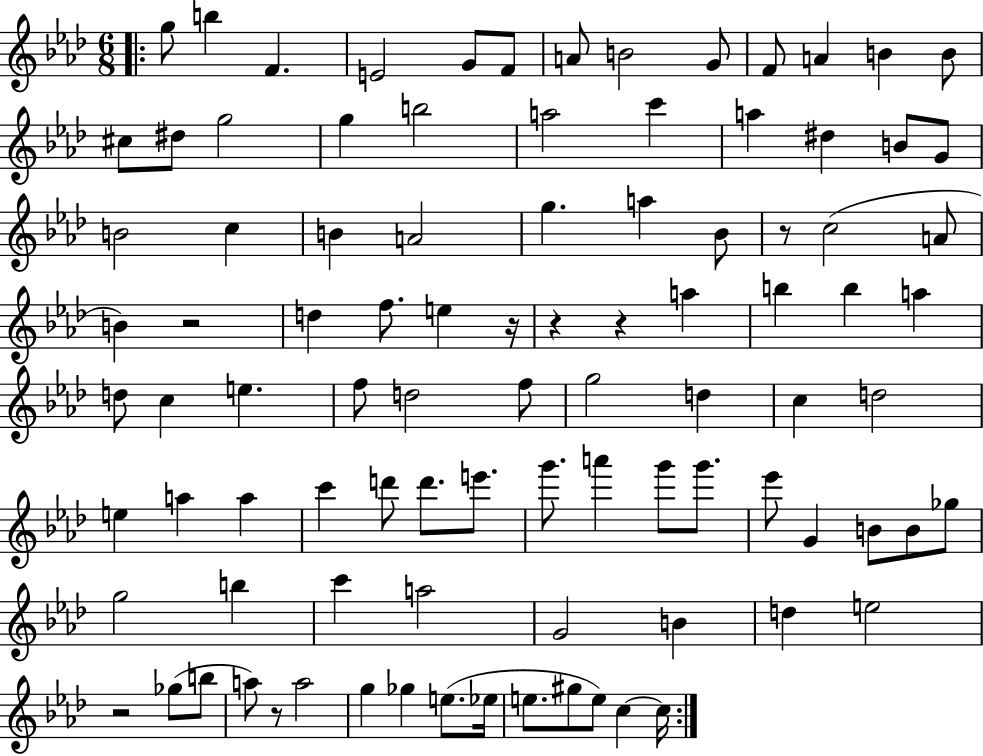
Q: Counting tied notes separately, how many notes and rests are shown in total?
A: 95